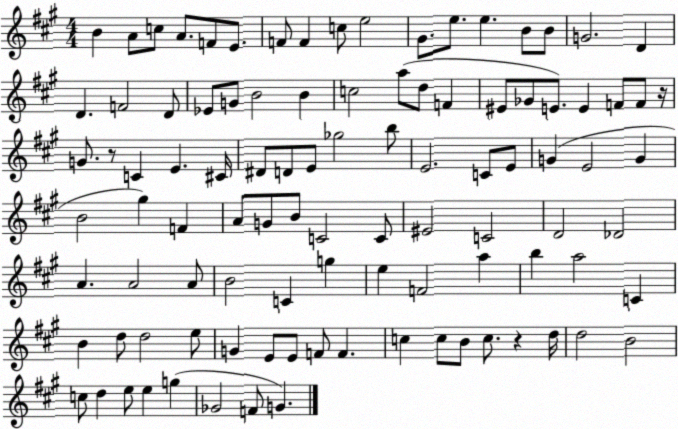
X:1
T:
M:4/4
L:1/8
K:A
B2 A =c A3/2 =F E3/2 | =F =F2 =c e4 | G3/2 e3/2 e3 B B | =G6 D2 |
D3 =F4 D | _E =G B4 B2 | =c4 (a d =F2 | ^E _G =E3/2) =E2 =F =F z/2 |
=G3/2 z =C2 E3 ^C/2 | ^D =D E _g4 b | E6 =C E | (=G2 E4 =G2 |
B4 g2) =F2 | A =G B =C4 =C | ^E4 =C4 | D4 _D4 |
A3 A4 A | B4 =C2 =g2 | e2 =F4 a2 | b2 a4 =C2 |
B2 d d4 e | =G2 E E =F =F3 | =c2 =c B =c3/2 z2 d/2 | d4 B4 |
=c d2 e e2 (=g2 | _G4 =F =G3) |]